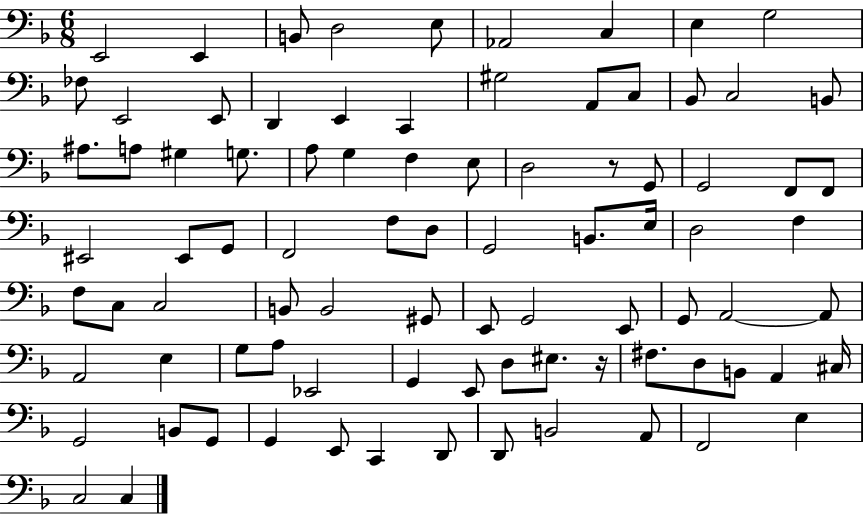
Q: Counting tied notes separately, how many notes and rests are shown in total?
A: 87